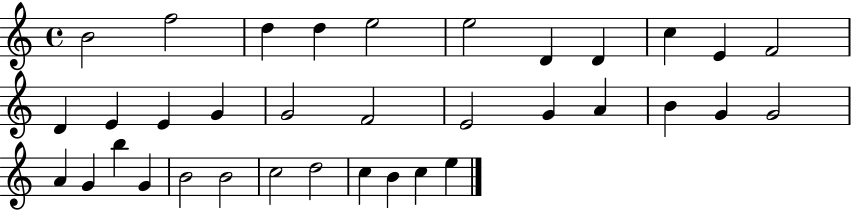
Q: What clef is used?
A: treble